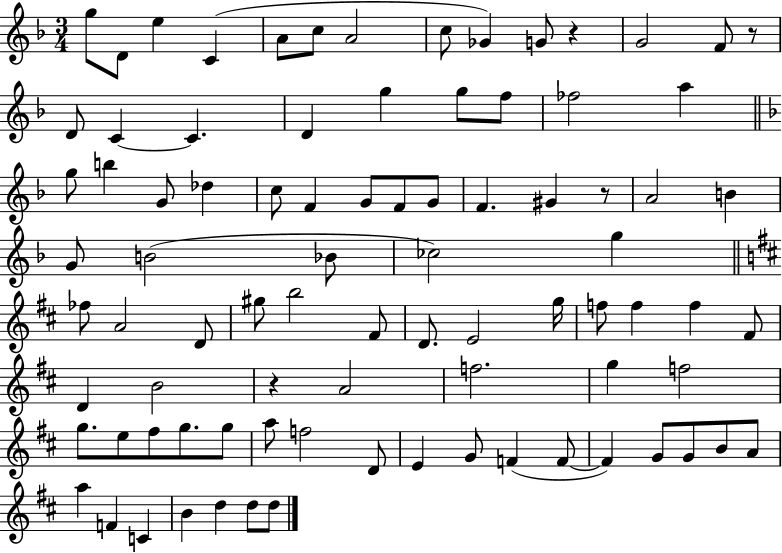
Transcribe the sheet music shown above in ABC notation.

X:1
T:
M:3/4
L:1/8
K:F
g D e2 (C2 | A c A4 | c _G2) =G z2 | G4 F z |
D C2- C3 | D2 g2 g f | _f4 a2 ||
K:F
g =b2 G _d2 | c F2 G F G | F3 ^G2 z | A4 =B2 |
G (=B4 _B | _c4) g2 ||
K:D
_f A4 D | ^g b4 F | D3/2 E4 g/2 | =f =f2 =f2 ^F |
D2 B4 | z2 A4 | =f6 | g2 =f4 |
g3/2 e f g3/2 g | a =f4 D | E2 G (=F2 =F- | =F2) G G B A |
a2 =F2 =C2 | B2 d2 d d |]